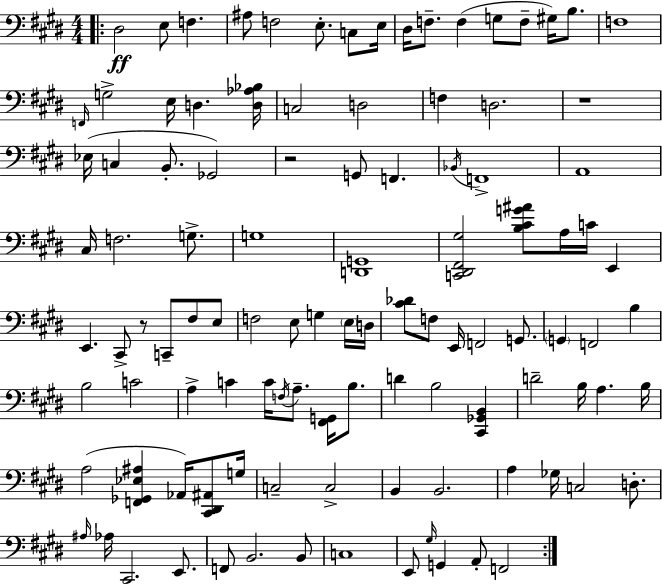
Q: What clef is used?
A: bass